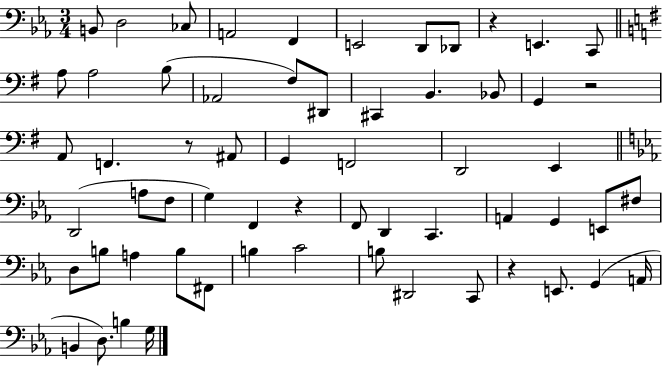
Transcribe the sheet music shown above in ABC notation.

X:1
T:
M:3/4
L:1/8
K:Eb clef=bass
=B,, D,4 _C, | =A,,4 F,,2 | =E,,4 D,, _D,, | z2 =E,,3 C,, ||
K:Em clef=bass
A, A,4 (B, | _A,,4 F,) ^D,, | ^C,,2 B,,3 _B,, | G,,2 z4 |
A,, =F,,3 z ^A,, | G,,2 =F,,4 | D,,4 E,,2 ||
K:Eb clef=bass
(D,,4 =A, F, | G,2) F,,2 z2 | F,, D,,2 C,,3 | =A,,2 G,,2 =E,, ^F, |
D, =B, =A,2 =B, ^F,, | =B,2 C4 | =B, ^D,,4 C,, | z2 =E,,3/2 (G,,2 =A,,/2 |
=B,,2 D,3/2) =B,2 G,/2 |]